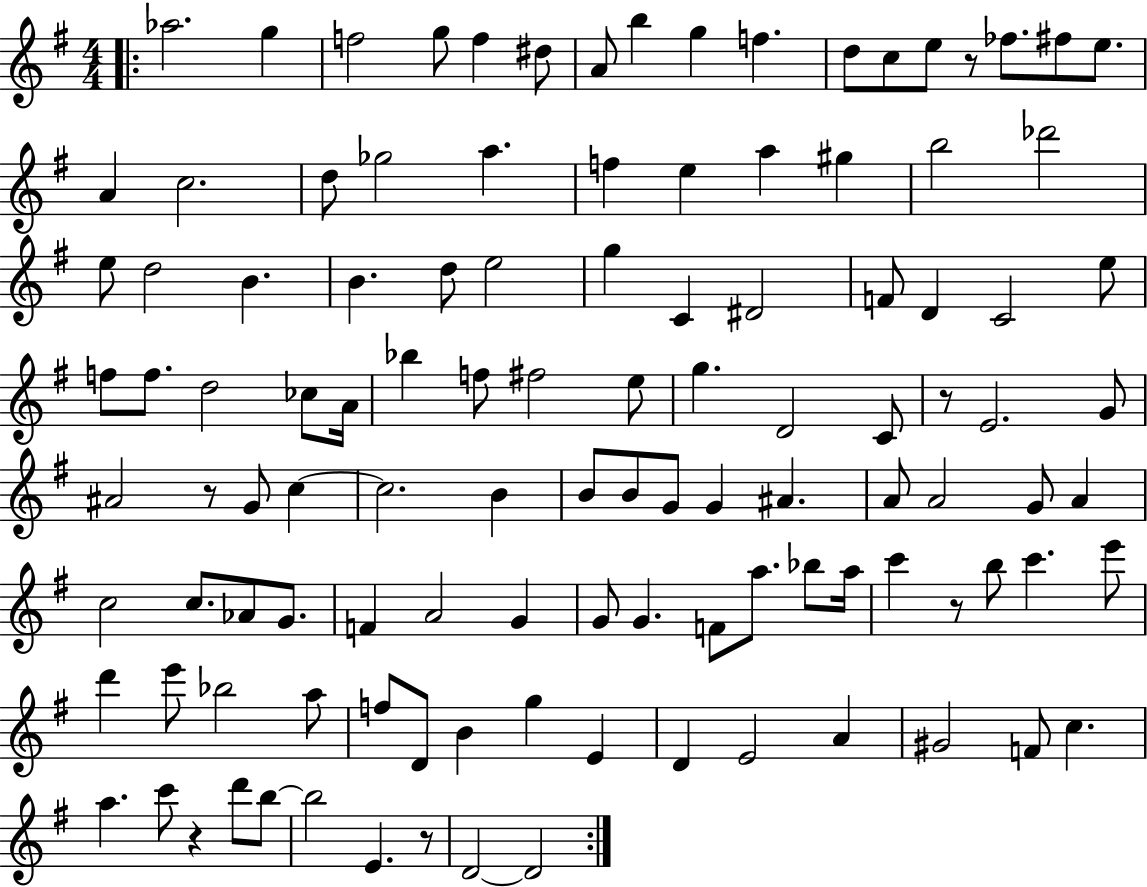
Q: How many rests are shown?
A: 6